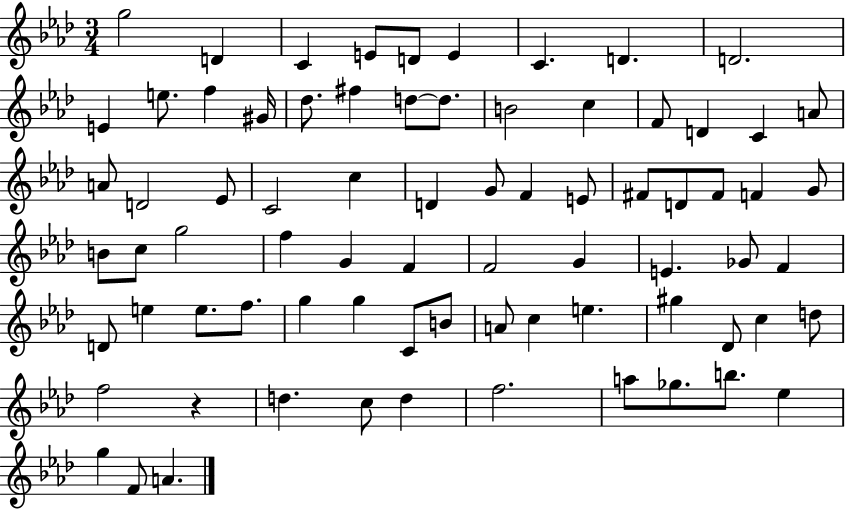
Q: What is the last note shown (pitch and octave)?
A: A4